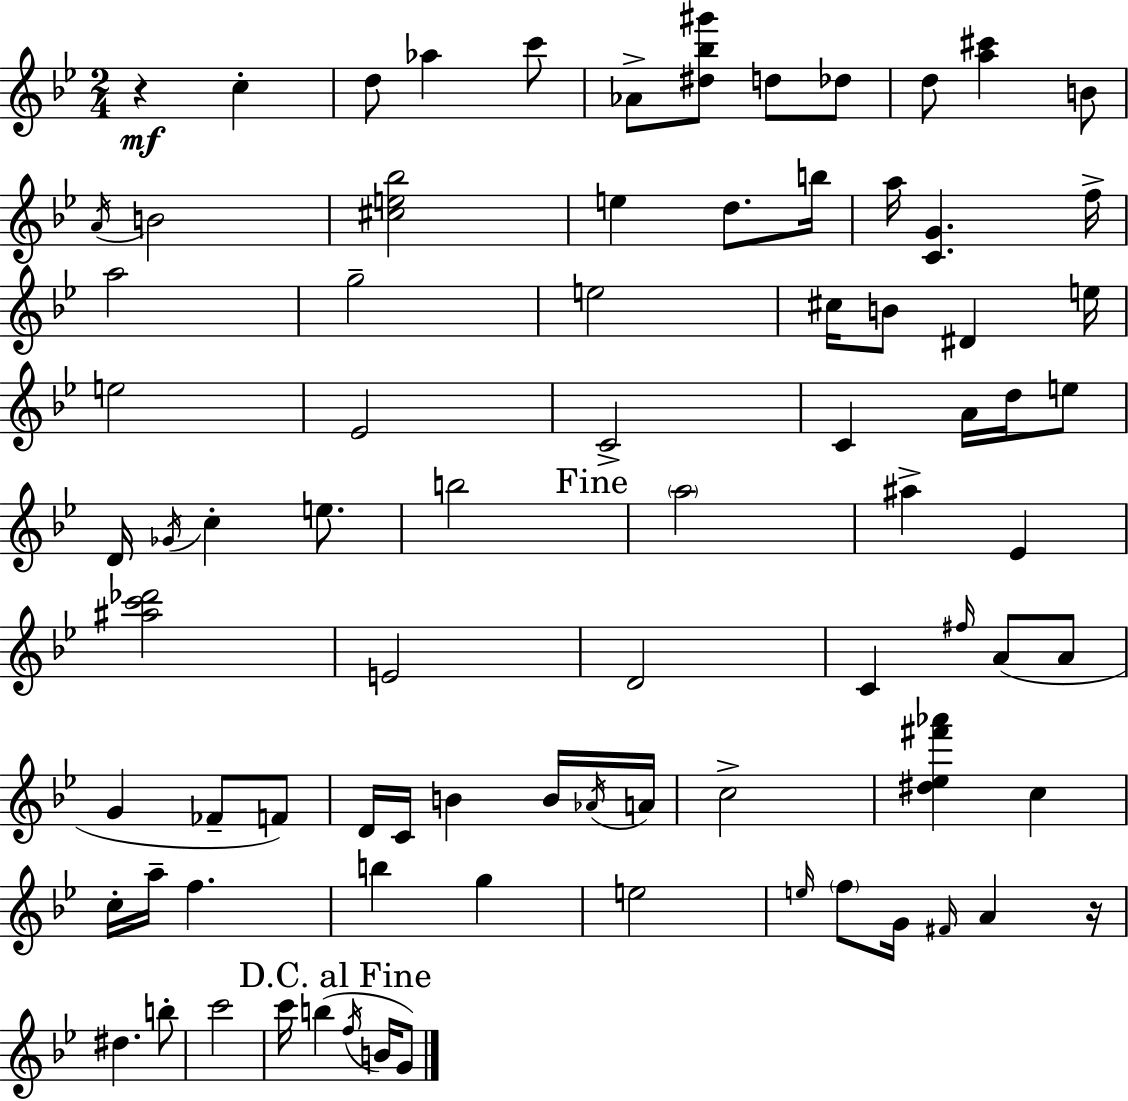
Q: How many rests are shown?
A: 2